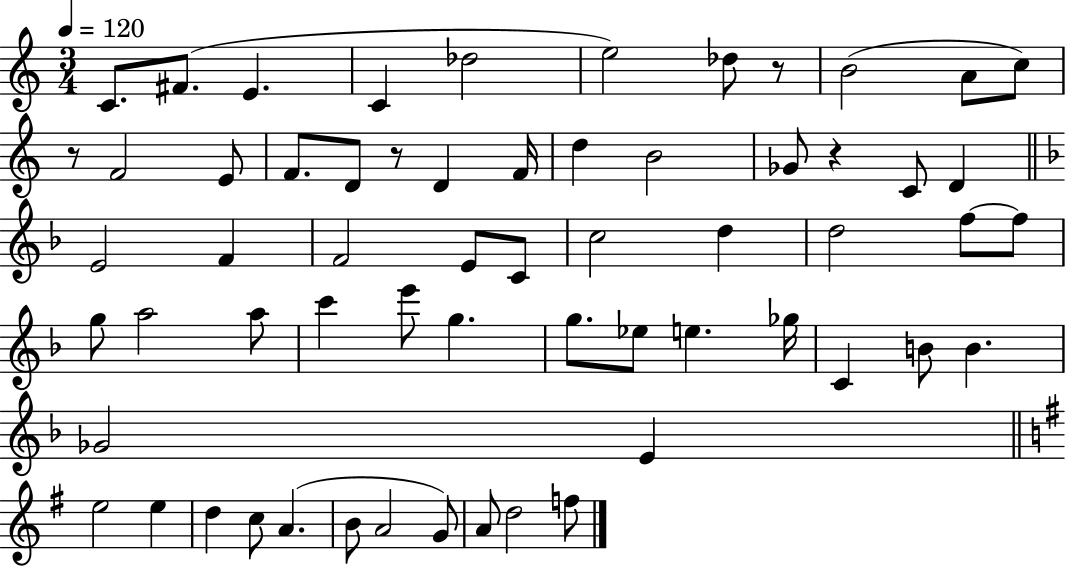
C4/e. F#4/e. E4/q. C4/q Db5/h E5/h Db5/e R/e B4/h A4/e C5/e R/e F4/h E4/e F4/e. D4/e R/e D4/q F4/s D5/q B4/h Gb4/e R/q C4/e D4/q E4/h F4/q F4/h E4/e C4/e C5/h D5/q D5/h F5/e F5/e G5/e A5/h A5/e C6/q E6/e G5/q. G5/e. Eb5/e E5/q. Gb5/s C4/q B4/e B4/q. Gb4/h E4/q E5/h E5/q D5/q C5/e A4/q. B4/e A4/h G4/e A4/e D5/h F5/e